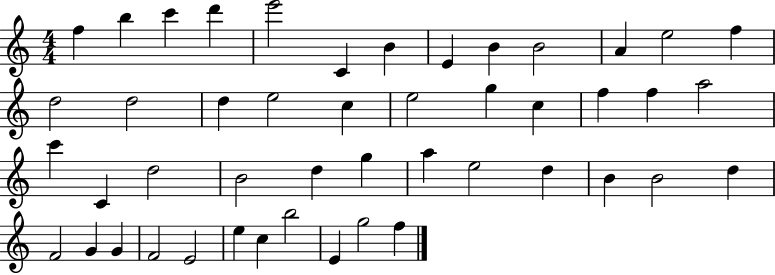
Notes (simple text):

F5/q B5/q C6/q D6/q E6/h C4/q B4/q E4/q B4/q B4/h A4/q E5/h F5/q D5/h D5/h D5/q E5/h C5/q E5/h G5/q C5/q F5/q F5/q A5/h C6/q C4/q D5/h B4/h D5/q G5/q A5/q E5/h D5/q B4/q B4/h D5/q F4/h G4/q G4/q F4/h E4/h E5/q C5/q B5/h E4/q G5/h F5/q